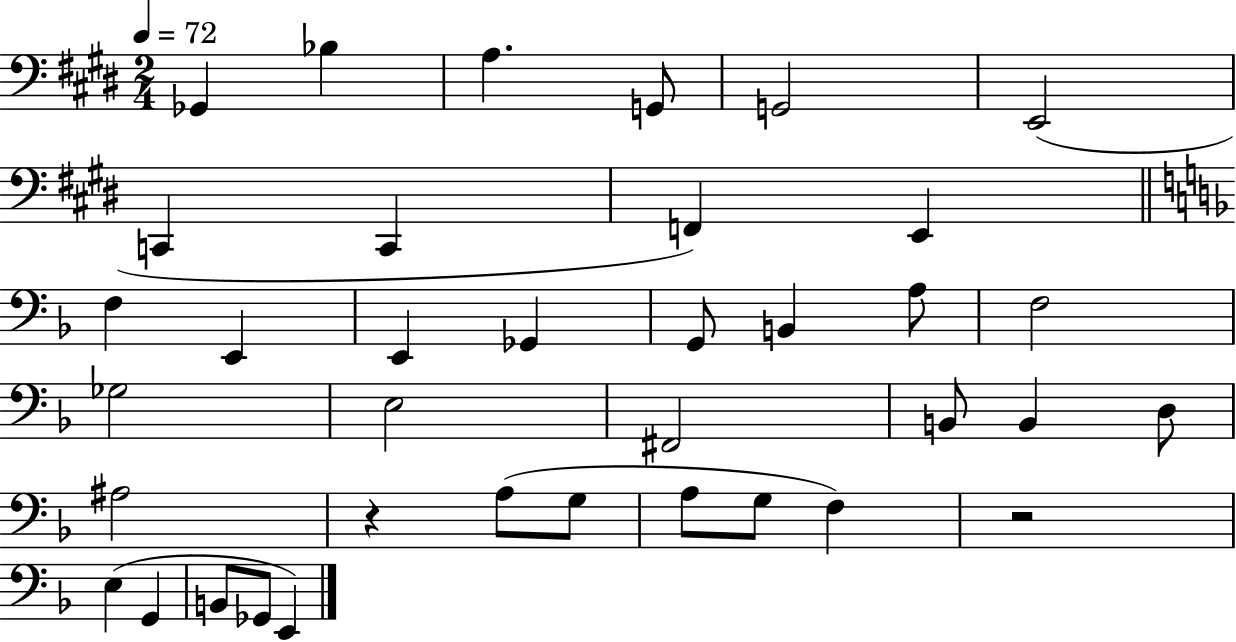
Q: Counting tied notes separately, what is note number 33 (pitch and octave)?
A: B2